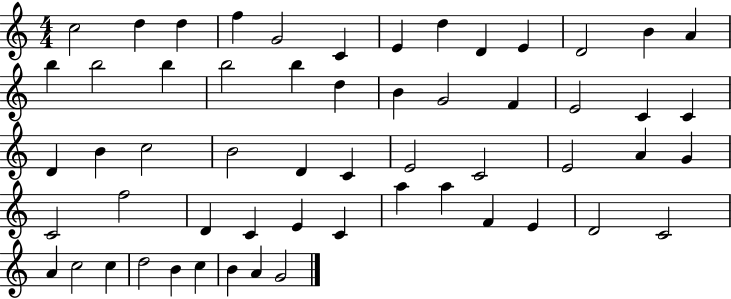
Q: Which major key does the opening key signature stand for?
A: C major